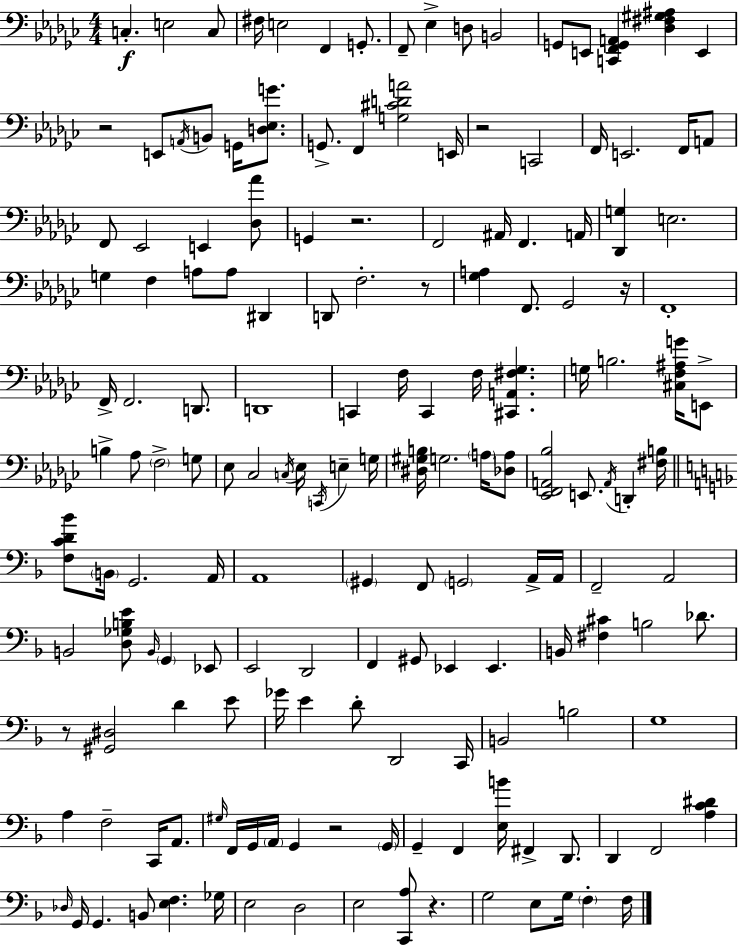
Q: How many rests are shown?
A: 8